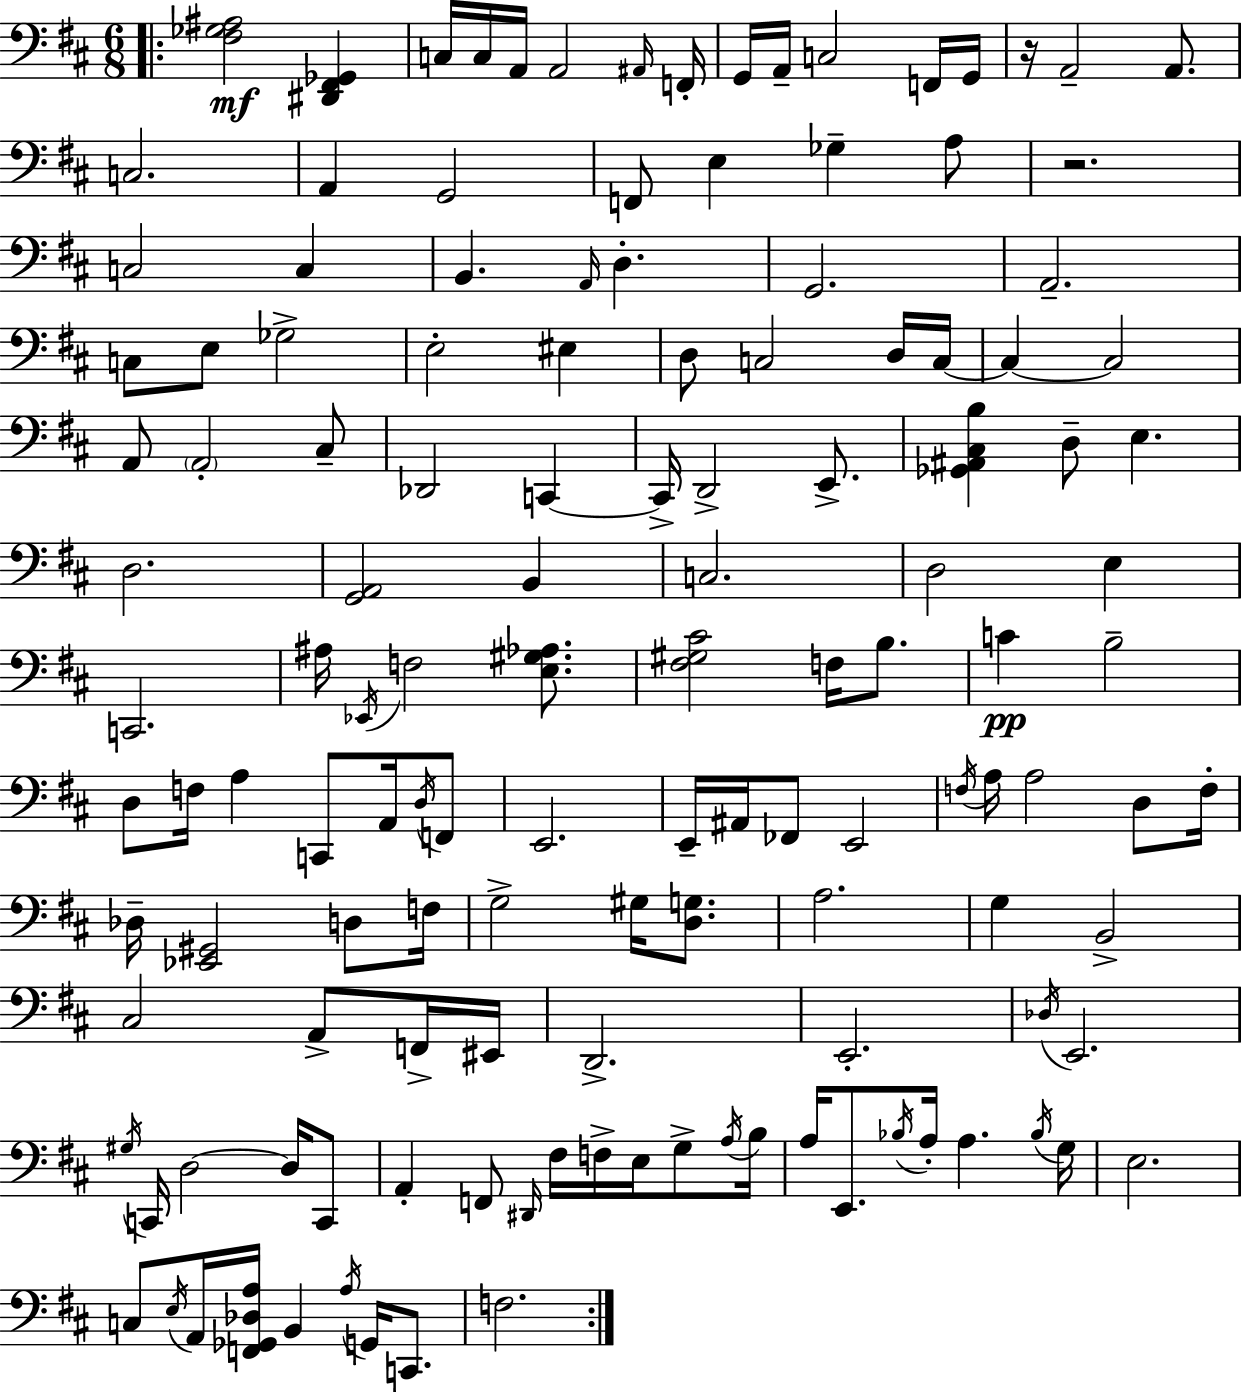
{
  \clef bass
  \numericTimeSignature
  \time 6/8
  \key d \major
  \repeat volta 2 { \bar ".|:" <fis ges ais>2\mf <dis, fis, ges,>4 | c16 c16 a,16 a,2 \grace { ais,16 } f,16-. | g,16 a,16-- c2 f,16 g,16 | r16 a,2-- a,8. | \break c2. | a,4 g,2 | f,8 e4 ges4-- a8 | r2. | \break c2 c4 | b,4. \grace { a,16 } d4.-. | g,2. | a,2.-- | \break c8 e8 ges2-> | e2-. eis4 | d8 c2 d16 c16~ | c4~ c2 | \break a,8 \parenthesize a,2-. cis8-- | des,2 c,4~ | c,16-> d,2-> e,8.-> | <ges, ais, cis b>4 d8-- e4. | \break d2. | <g, a,>2 b,4 | c2. | d2 e4 | \break c,2. | ais16 \acciaccatura { ees,16 } f2 <e gis aes>8. | <fis gis cis'>2 f16 b8. | c'4\pp b2-- | \break d8 f16 a4 c,8 a,16 \acciaccatura { d16 } f,8 | e,2. | e,16-- ais,16 fes,8 e,2 | \acciaccatura { f16 } a16 a2 d8 f16-. | \break des16-- <ees, gis,>2 d8 f16 | g2-> gis16 <d g>8. | a2. | g4 b,2-> | \break cis2 a,8-> f,16-> eis,16 | d,2.-> | e,2.-. | \acciaccatura { des16 } e,2. | \break \acciaccatura { gis16 } c,16 d2~ d16 c,8 | a,4-. f,8 \grace { dis,16 } fis16 f16-> e16 g8-> \acciaccatura { a16 } b16 | a16 e,8. \acciaccatura { bes16 } a16-. a4. \acciaccatura { bes16 } g16 | e2. | \break c8 \acciaccatura { e16 } a,16 <f, ges, des a>16 b,4 \acciaccatura { a16 } g,16 c,8. | f2. | }
}